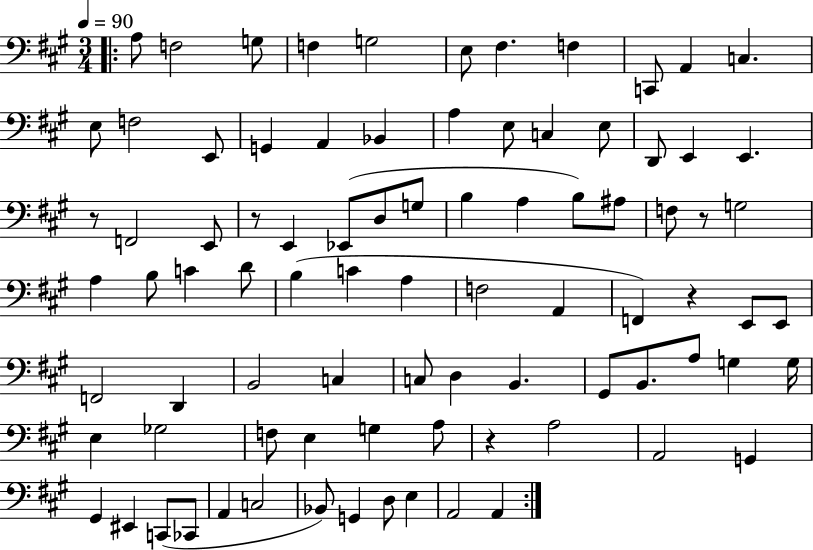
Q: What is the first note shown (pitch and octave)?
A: A3